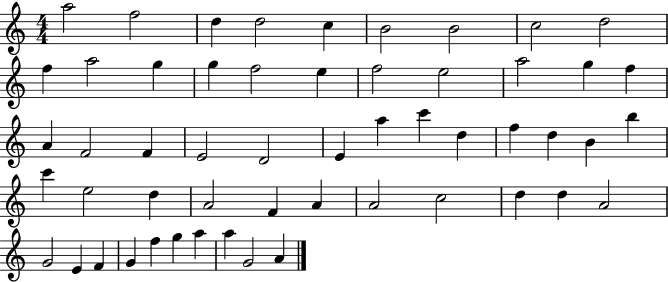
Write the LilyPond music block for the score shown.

{
  \clef treble
  \numericTimeSignature
  \time 4/4
  \key c \major
  a''2 f''2 | d''4 d''2 c''4 | b'2 b'2 | c''2 d''2 | \break f''4 a''2 g''4 | g''4 f''2 e''4 | f''2 e''2 | a''2 g''4 f''4 | \break a'4 f'2 f'4 | e'2 d'2 | e'4 a''4 c'''4 d''4 | f''4 d''4 b'4 b''4 | \break c'''4 e''2 d''4 | a'2 f'4 a'4 | a'2 c''2 | d''4 d''4 a'2 | \break g'2 e'4 f'4 | g'4 f''4 g''4 a''4 | a''4 g'2 a'4 | \bar "|."
}